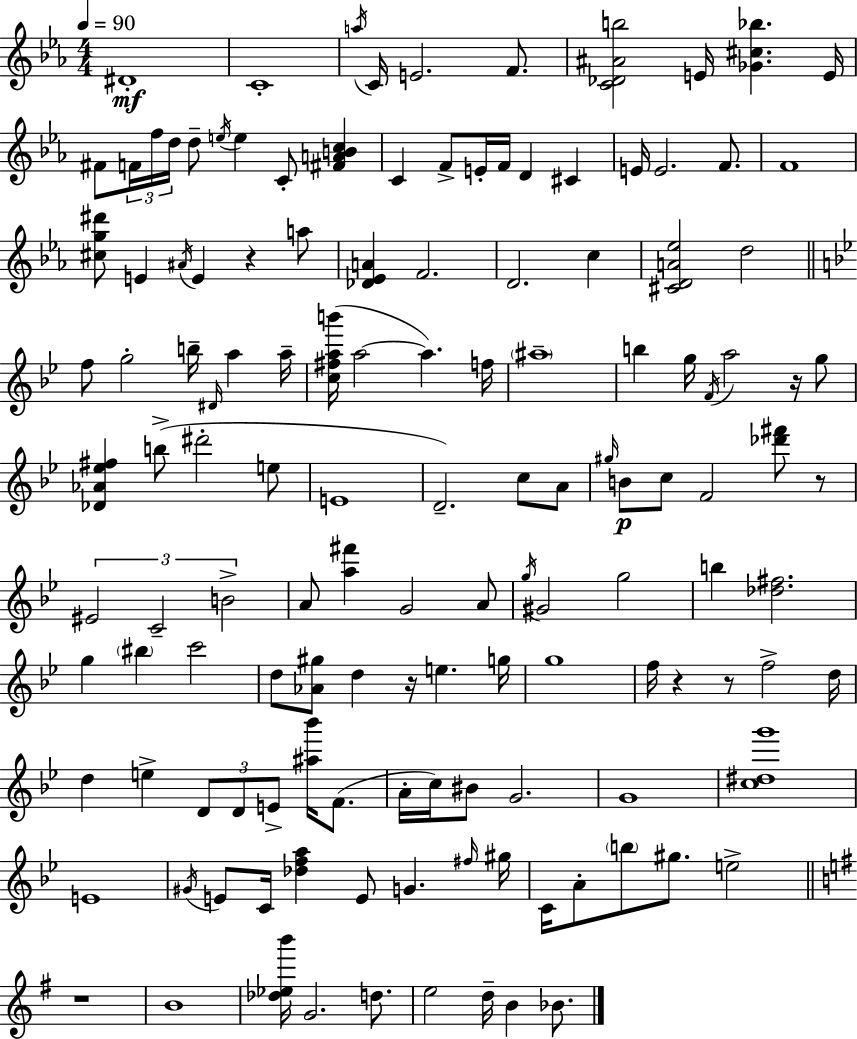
D#4/w C4/w {A5/s} C4/s E4/h. F4/e. [C4,Db4,A#4,B5]/h E4/s [Gb4,C#5,Bb5]/q. E4/s F#4/e 3(F4/s F5/s D5/s) D5/e {E5/s} E5/q C4/e [F#4,A4,B4,C5]/q C4/q F4/e E4/s F4/s D4/q C#4/q E4/s E4/h. F4/e. F4/w [C#5,G5,D#6]/e E4/q {A#4/s} E4/q R/q A5/e [Db4,Eb4,A4]/q F4/h. D4/h. C5/q [C#4,D4,A4,Eb5]/h D5/h F5/e G5/h B5/s {D#4/s} A5/q A5/s [C5,F#5,A5,B6]/s A5/h A5/q. F5/s A#5/w B5/q G5/s {F4/s} A5/h R/s G5/e [Db4,Ab4,Eb5,F#5]/q B5/e D#6/h E5/e E4/w D4/h. C5/e A4/e {G#5/s} B4/e C5/e F4/h [Db6,F#6]/e R/e 3(E#4/h C4/h B4/h) A4/e [A5,F#6]/q G4/h A4/e {G5/s} G#4/h G5/h B5/q [Db5,F#5]/h. G5/q B#5/q C6/h D5/e [Ab4,G#5]/e D5/q R/s E5/q. G5/s G5/w F5/s R/q R/e F5/h D5/s D5/q E5/q 3(D4/e D4/e E4/e) [A#5,Bb6]/s F4/e. A4/s C5/s B#4/e G4/h. G4/w [C5,D#5,G6]/w E4/w {G#4/s} E4/e C4/s [Db5,F5,A5]/q E4/e G4/q. {F#5/s} G#5/s C4/s A4/e B5/e G#5/e. E5/h R/w B4/w [Db5,Eb5,B6]/s G4/h. D5/e. E5/h D5/s B4/q Bb4/e.